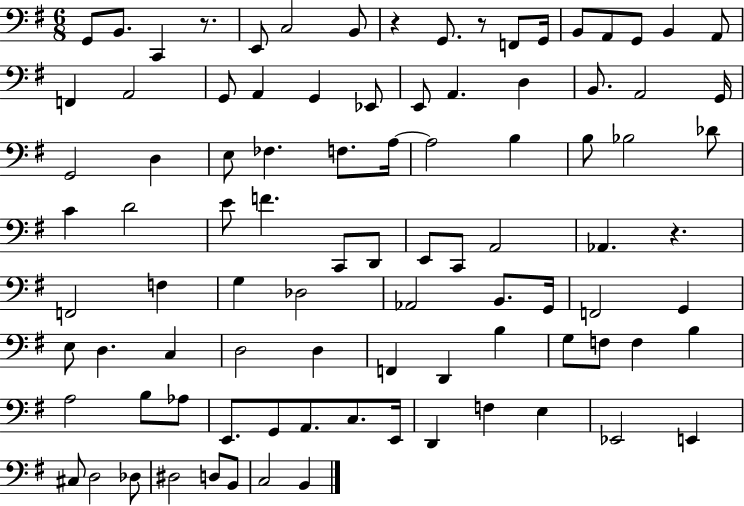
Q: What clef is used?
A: bass